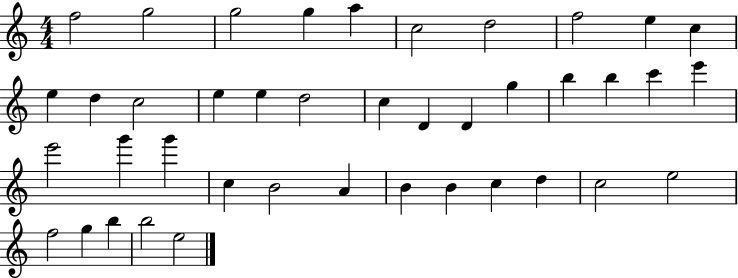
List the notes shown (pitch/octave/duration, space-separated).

F5/h G5/h G5/h G5/q A5/q C5/h D5/h F5/h E5/q C5/q E5/q D5/q C5/h E5/q E5/q D5/h C5/q D4/q D4/q G5/q B5/q B5/q C6/q E6/q E6/h G6/q G6/q C5/q B4/h A4/q B4/q B4/q C5/q D5/q C5/h E5/h F5/h G5/q B5/q B5/h E5/h